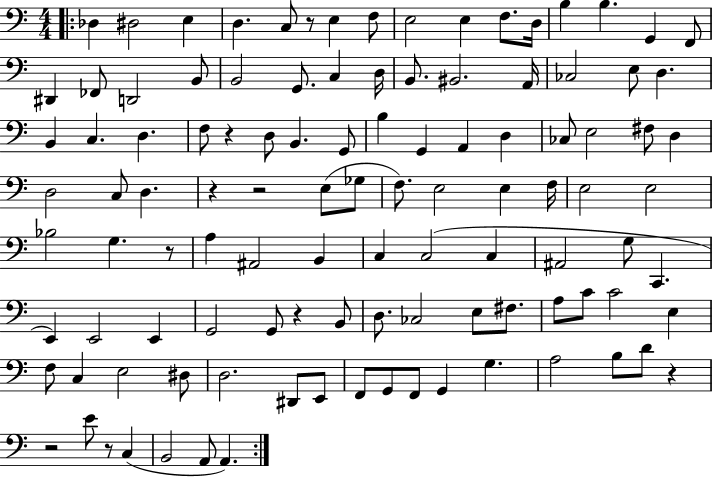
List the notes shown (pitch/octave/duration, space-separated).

Db3/q D#3/h E3/q D3/q. C3/e R/e E3/q F3/e E3/h E3/q F3/e. D3/s B3/q B3/q. G2/q F2/e D#2/q Fb2/e D2/h B2/e B2/h G2/e. C3/q D3/s B2/e. B#2/h. A2/s Cb3/h E3/e D3/q. B2/q C3/q. D3/q. F3/e R/q D3/e B2/q. G2/e B3/q G2/q A2/q D3/q Cb3/e E3/h F#3/e D3/q D3/h C3/e D3/q. R/q R/h E3/e Gb3/e F3/e. E3/h E3/q F3/s E3/h E3/h Bb3/h G3/q. R/e A3/q A#2/h B2/q C3/q C3/h C3/q A#2/h G3/e C2/q. E2/q E2/h E2/q G2/h G2/e R/q B2/e D3/e. Cb3/h E3/e F#3/e. A3/e C4/e C4/h E3/q F3/e C3/q E3/h D#3/e D3/h. D#2/e E2/e F2/e G2/e F2/e G2/q G3/q. A3/h B3/e D4/e R/q R/h E4/e R/e C3/q B2/h A2/e A2/q.